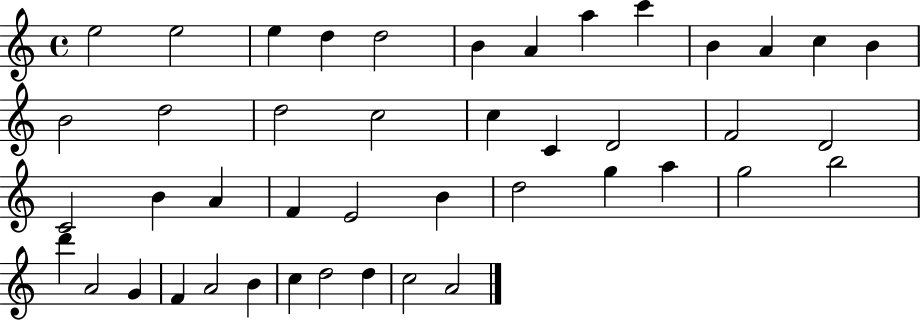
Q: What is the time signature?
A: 4/4